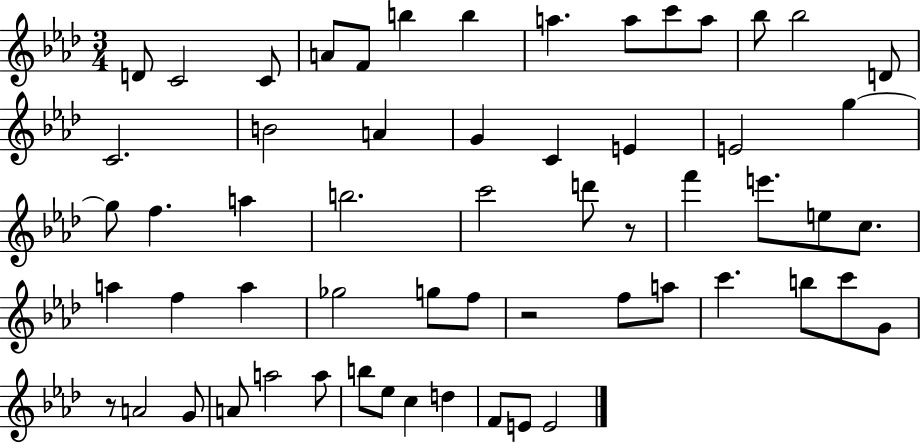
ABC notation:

X:1
T:
M:3/4
L:1/8
K:Ab
=D C4 C | =A F =b2 =b2 | =a3 =a c' =a | b b4 =D |
C6 | =B4 =A2 | G2 C2 =E2 | =E4 g2- |
g f3 =a2 | =b6 | c'4 =d' z | f'2 =e'3/2 =e c3/2 |
=a2 f2 =a2 | _g4 =g f | z4 f =a | c'3 =b c' G |
z =A4 G | =A =a4 =a | =b e c2 =d2 | F =E =E4 |]